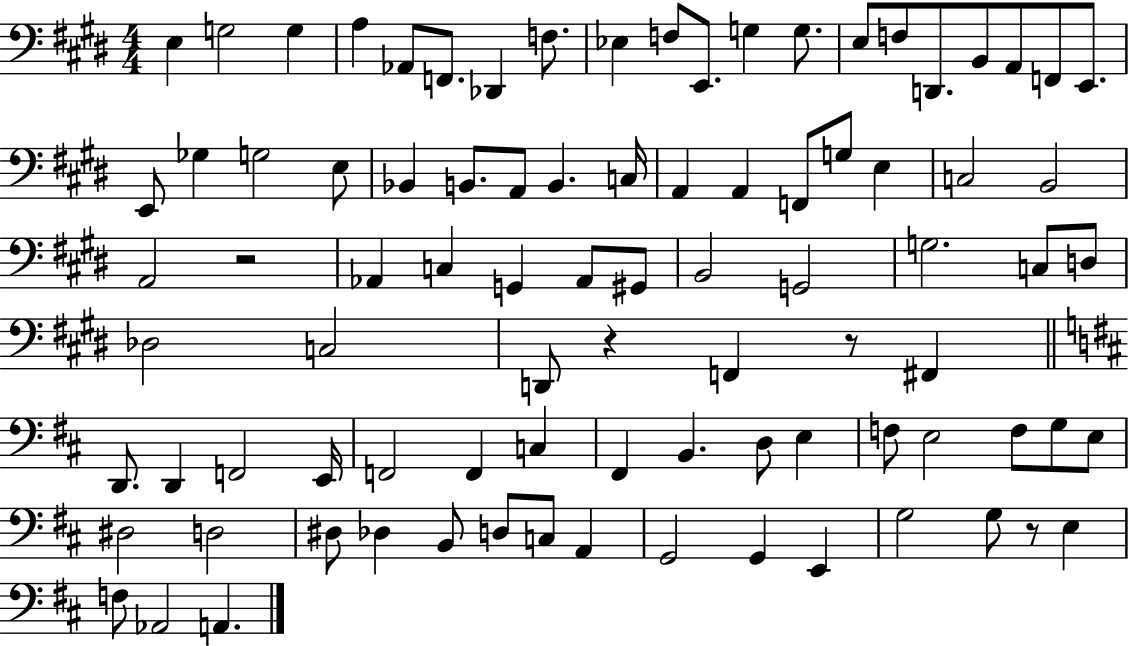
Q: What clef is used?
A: bass